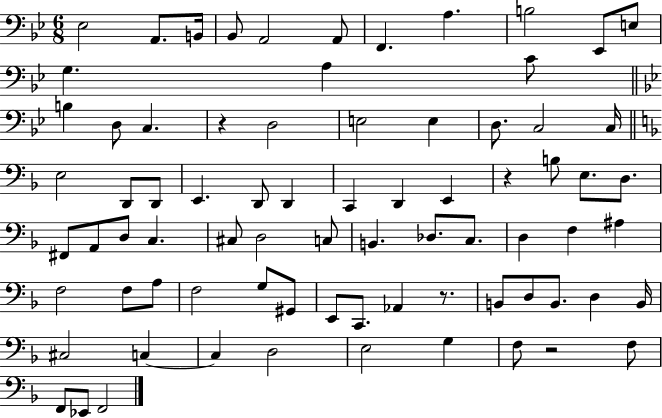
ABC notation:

X:1
T:
M:6/8
L:1/8
K:Bb clef=bass
E,4 A,,3/2 =B,,/2 | B,, A,,4 A,, | F,,3 A,3 | =B,4 E,, =E, |
G,3 A,2 C ||
K:Bb clef=bass
=B,2 D, C,3 | z2 D,4 | =E,4 =E,2 | D,3/2 C,4 C,/2 ||
K:Dm clef=bass
E,4 D,, D,, | E,,3 D,, D,,2 | C,,2 D,,2 E,,2 | z2 =B, E,3/2 D,3/2 |
^F,, A,, D, C,3 | ^C, D,4 =C, | =B,,3 _D,3/2 C,3/2 | D,2 F,2 ^A,2 |
F,4 F, A, | F,4 G, ^G,, | E,, C,,3/2 _A,,2 z3/2 | =B,, D, =B,,3/2 D,2 =B,,/2 |
^C,4 =C,2- | C,2 D,4 | E,4 G,2 | F, z4 F, |
F,, _E,, F,,4 |]